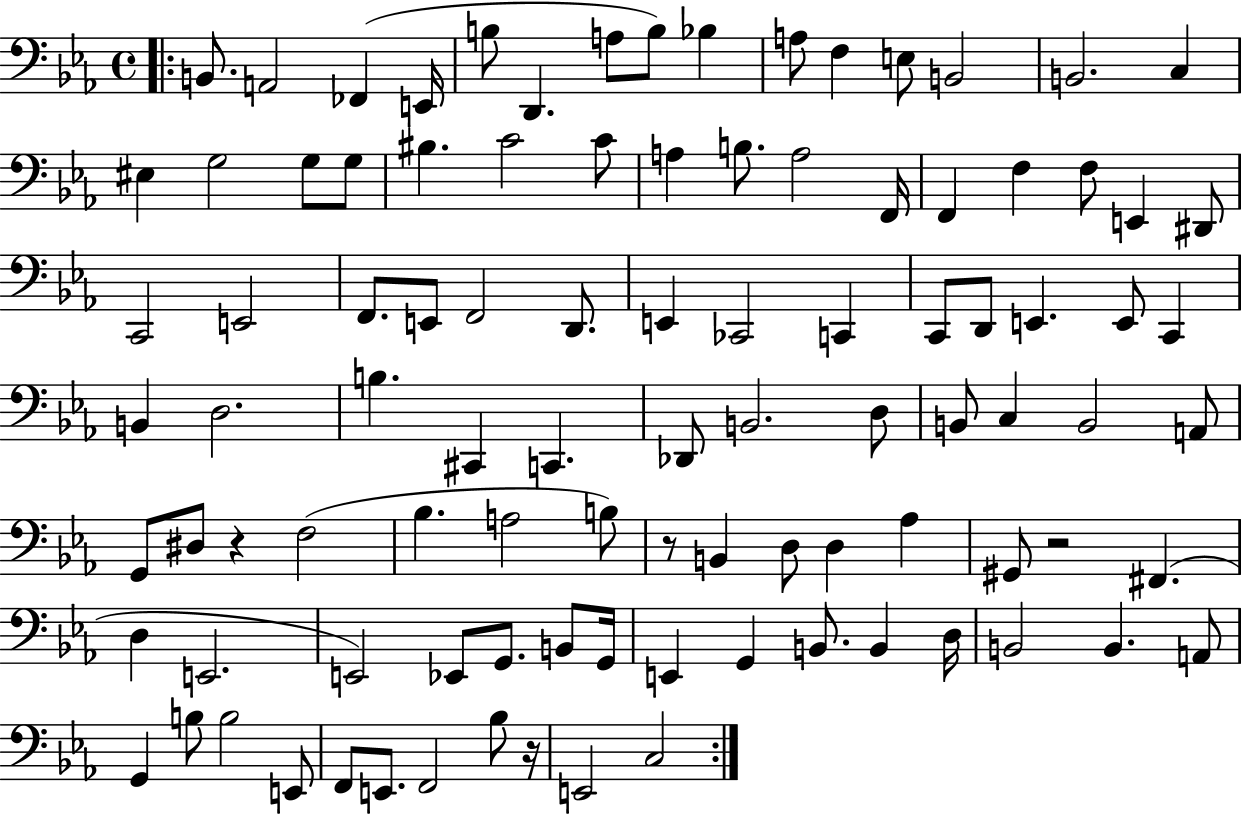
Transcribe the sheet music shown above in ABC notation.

X:1
T:
M:C
L:1/8
K:Eb clef=bass
|: =B,,3/2 =A,,4 (_F,,2 =E,,/2 | =B, D,,3 =A, =B,) _B,2 | =A, F,2 =E, =B,,4 | =B,,6 C,2 |
^E,2 G,4 G, G, | ^B,3 C4 C | =A,2 =B,3/2 =A,4 F,,/2 | F,,2 F,2 F, =E,,2 ^D,, |
C,,4 =E,,4 | F,,3/2 =E,, F,,4 D,,3/2 | =E,,2 _C,,4 =C,,2 | C,, D,, =E,,3 =E,, C,,2 |
=B,,2 D,6 | =B,3 ^C,,2 =C,,3 | _D,, =B,,6 =D, | =B,, C,2 =B,,4 =A,, |
G,, ^D, z2 (F,4 | B,3 =A,4 =B,) | z =B,,2 D, D,2 A,2 | ^G,, z4 (^F,,3 |
D,2 =E,,6 | =E,,4) _E,, G,,3/2 =B,, G,,/2 | =E,,2 G,,2 =B,,3/2 =B,,2 D,/2 | =B,,4 =B,,3 =A,, |
G,,2 =B, =B,4 =E,, | F,, =E,,3/2 F,,4 B, z/2 | =E,,4 C,4 :|